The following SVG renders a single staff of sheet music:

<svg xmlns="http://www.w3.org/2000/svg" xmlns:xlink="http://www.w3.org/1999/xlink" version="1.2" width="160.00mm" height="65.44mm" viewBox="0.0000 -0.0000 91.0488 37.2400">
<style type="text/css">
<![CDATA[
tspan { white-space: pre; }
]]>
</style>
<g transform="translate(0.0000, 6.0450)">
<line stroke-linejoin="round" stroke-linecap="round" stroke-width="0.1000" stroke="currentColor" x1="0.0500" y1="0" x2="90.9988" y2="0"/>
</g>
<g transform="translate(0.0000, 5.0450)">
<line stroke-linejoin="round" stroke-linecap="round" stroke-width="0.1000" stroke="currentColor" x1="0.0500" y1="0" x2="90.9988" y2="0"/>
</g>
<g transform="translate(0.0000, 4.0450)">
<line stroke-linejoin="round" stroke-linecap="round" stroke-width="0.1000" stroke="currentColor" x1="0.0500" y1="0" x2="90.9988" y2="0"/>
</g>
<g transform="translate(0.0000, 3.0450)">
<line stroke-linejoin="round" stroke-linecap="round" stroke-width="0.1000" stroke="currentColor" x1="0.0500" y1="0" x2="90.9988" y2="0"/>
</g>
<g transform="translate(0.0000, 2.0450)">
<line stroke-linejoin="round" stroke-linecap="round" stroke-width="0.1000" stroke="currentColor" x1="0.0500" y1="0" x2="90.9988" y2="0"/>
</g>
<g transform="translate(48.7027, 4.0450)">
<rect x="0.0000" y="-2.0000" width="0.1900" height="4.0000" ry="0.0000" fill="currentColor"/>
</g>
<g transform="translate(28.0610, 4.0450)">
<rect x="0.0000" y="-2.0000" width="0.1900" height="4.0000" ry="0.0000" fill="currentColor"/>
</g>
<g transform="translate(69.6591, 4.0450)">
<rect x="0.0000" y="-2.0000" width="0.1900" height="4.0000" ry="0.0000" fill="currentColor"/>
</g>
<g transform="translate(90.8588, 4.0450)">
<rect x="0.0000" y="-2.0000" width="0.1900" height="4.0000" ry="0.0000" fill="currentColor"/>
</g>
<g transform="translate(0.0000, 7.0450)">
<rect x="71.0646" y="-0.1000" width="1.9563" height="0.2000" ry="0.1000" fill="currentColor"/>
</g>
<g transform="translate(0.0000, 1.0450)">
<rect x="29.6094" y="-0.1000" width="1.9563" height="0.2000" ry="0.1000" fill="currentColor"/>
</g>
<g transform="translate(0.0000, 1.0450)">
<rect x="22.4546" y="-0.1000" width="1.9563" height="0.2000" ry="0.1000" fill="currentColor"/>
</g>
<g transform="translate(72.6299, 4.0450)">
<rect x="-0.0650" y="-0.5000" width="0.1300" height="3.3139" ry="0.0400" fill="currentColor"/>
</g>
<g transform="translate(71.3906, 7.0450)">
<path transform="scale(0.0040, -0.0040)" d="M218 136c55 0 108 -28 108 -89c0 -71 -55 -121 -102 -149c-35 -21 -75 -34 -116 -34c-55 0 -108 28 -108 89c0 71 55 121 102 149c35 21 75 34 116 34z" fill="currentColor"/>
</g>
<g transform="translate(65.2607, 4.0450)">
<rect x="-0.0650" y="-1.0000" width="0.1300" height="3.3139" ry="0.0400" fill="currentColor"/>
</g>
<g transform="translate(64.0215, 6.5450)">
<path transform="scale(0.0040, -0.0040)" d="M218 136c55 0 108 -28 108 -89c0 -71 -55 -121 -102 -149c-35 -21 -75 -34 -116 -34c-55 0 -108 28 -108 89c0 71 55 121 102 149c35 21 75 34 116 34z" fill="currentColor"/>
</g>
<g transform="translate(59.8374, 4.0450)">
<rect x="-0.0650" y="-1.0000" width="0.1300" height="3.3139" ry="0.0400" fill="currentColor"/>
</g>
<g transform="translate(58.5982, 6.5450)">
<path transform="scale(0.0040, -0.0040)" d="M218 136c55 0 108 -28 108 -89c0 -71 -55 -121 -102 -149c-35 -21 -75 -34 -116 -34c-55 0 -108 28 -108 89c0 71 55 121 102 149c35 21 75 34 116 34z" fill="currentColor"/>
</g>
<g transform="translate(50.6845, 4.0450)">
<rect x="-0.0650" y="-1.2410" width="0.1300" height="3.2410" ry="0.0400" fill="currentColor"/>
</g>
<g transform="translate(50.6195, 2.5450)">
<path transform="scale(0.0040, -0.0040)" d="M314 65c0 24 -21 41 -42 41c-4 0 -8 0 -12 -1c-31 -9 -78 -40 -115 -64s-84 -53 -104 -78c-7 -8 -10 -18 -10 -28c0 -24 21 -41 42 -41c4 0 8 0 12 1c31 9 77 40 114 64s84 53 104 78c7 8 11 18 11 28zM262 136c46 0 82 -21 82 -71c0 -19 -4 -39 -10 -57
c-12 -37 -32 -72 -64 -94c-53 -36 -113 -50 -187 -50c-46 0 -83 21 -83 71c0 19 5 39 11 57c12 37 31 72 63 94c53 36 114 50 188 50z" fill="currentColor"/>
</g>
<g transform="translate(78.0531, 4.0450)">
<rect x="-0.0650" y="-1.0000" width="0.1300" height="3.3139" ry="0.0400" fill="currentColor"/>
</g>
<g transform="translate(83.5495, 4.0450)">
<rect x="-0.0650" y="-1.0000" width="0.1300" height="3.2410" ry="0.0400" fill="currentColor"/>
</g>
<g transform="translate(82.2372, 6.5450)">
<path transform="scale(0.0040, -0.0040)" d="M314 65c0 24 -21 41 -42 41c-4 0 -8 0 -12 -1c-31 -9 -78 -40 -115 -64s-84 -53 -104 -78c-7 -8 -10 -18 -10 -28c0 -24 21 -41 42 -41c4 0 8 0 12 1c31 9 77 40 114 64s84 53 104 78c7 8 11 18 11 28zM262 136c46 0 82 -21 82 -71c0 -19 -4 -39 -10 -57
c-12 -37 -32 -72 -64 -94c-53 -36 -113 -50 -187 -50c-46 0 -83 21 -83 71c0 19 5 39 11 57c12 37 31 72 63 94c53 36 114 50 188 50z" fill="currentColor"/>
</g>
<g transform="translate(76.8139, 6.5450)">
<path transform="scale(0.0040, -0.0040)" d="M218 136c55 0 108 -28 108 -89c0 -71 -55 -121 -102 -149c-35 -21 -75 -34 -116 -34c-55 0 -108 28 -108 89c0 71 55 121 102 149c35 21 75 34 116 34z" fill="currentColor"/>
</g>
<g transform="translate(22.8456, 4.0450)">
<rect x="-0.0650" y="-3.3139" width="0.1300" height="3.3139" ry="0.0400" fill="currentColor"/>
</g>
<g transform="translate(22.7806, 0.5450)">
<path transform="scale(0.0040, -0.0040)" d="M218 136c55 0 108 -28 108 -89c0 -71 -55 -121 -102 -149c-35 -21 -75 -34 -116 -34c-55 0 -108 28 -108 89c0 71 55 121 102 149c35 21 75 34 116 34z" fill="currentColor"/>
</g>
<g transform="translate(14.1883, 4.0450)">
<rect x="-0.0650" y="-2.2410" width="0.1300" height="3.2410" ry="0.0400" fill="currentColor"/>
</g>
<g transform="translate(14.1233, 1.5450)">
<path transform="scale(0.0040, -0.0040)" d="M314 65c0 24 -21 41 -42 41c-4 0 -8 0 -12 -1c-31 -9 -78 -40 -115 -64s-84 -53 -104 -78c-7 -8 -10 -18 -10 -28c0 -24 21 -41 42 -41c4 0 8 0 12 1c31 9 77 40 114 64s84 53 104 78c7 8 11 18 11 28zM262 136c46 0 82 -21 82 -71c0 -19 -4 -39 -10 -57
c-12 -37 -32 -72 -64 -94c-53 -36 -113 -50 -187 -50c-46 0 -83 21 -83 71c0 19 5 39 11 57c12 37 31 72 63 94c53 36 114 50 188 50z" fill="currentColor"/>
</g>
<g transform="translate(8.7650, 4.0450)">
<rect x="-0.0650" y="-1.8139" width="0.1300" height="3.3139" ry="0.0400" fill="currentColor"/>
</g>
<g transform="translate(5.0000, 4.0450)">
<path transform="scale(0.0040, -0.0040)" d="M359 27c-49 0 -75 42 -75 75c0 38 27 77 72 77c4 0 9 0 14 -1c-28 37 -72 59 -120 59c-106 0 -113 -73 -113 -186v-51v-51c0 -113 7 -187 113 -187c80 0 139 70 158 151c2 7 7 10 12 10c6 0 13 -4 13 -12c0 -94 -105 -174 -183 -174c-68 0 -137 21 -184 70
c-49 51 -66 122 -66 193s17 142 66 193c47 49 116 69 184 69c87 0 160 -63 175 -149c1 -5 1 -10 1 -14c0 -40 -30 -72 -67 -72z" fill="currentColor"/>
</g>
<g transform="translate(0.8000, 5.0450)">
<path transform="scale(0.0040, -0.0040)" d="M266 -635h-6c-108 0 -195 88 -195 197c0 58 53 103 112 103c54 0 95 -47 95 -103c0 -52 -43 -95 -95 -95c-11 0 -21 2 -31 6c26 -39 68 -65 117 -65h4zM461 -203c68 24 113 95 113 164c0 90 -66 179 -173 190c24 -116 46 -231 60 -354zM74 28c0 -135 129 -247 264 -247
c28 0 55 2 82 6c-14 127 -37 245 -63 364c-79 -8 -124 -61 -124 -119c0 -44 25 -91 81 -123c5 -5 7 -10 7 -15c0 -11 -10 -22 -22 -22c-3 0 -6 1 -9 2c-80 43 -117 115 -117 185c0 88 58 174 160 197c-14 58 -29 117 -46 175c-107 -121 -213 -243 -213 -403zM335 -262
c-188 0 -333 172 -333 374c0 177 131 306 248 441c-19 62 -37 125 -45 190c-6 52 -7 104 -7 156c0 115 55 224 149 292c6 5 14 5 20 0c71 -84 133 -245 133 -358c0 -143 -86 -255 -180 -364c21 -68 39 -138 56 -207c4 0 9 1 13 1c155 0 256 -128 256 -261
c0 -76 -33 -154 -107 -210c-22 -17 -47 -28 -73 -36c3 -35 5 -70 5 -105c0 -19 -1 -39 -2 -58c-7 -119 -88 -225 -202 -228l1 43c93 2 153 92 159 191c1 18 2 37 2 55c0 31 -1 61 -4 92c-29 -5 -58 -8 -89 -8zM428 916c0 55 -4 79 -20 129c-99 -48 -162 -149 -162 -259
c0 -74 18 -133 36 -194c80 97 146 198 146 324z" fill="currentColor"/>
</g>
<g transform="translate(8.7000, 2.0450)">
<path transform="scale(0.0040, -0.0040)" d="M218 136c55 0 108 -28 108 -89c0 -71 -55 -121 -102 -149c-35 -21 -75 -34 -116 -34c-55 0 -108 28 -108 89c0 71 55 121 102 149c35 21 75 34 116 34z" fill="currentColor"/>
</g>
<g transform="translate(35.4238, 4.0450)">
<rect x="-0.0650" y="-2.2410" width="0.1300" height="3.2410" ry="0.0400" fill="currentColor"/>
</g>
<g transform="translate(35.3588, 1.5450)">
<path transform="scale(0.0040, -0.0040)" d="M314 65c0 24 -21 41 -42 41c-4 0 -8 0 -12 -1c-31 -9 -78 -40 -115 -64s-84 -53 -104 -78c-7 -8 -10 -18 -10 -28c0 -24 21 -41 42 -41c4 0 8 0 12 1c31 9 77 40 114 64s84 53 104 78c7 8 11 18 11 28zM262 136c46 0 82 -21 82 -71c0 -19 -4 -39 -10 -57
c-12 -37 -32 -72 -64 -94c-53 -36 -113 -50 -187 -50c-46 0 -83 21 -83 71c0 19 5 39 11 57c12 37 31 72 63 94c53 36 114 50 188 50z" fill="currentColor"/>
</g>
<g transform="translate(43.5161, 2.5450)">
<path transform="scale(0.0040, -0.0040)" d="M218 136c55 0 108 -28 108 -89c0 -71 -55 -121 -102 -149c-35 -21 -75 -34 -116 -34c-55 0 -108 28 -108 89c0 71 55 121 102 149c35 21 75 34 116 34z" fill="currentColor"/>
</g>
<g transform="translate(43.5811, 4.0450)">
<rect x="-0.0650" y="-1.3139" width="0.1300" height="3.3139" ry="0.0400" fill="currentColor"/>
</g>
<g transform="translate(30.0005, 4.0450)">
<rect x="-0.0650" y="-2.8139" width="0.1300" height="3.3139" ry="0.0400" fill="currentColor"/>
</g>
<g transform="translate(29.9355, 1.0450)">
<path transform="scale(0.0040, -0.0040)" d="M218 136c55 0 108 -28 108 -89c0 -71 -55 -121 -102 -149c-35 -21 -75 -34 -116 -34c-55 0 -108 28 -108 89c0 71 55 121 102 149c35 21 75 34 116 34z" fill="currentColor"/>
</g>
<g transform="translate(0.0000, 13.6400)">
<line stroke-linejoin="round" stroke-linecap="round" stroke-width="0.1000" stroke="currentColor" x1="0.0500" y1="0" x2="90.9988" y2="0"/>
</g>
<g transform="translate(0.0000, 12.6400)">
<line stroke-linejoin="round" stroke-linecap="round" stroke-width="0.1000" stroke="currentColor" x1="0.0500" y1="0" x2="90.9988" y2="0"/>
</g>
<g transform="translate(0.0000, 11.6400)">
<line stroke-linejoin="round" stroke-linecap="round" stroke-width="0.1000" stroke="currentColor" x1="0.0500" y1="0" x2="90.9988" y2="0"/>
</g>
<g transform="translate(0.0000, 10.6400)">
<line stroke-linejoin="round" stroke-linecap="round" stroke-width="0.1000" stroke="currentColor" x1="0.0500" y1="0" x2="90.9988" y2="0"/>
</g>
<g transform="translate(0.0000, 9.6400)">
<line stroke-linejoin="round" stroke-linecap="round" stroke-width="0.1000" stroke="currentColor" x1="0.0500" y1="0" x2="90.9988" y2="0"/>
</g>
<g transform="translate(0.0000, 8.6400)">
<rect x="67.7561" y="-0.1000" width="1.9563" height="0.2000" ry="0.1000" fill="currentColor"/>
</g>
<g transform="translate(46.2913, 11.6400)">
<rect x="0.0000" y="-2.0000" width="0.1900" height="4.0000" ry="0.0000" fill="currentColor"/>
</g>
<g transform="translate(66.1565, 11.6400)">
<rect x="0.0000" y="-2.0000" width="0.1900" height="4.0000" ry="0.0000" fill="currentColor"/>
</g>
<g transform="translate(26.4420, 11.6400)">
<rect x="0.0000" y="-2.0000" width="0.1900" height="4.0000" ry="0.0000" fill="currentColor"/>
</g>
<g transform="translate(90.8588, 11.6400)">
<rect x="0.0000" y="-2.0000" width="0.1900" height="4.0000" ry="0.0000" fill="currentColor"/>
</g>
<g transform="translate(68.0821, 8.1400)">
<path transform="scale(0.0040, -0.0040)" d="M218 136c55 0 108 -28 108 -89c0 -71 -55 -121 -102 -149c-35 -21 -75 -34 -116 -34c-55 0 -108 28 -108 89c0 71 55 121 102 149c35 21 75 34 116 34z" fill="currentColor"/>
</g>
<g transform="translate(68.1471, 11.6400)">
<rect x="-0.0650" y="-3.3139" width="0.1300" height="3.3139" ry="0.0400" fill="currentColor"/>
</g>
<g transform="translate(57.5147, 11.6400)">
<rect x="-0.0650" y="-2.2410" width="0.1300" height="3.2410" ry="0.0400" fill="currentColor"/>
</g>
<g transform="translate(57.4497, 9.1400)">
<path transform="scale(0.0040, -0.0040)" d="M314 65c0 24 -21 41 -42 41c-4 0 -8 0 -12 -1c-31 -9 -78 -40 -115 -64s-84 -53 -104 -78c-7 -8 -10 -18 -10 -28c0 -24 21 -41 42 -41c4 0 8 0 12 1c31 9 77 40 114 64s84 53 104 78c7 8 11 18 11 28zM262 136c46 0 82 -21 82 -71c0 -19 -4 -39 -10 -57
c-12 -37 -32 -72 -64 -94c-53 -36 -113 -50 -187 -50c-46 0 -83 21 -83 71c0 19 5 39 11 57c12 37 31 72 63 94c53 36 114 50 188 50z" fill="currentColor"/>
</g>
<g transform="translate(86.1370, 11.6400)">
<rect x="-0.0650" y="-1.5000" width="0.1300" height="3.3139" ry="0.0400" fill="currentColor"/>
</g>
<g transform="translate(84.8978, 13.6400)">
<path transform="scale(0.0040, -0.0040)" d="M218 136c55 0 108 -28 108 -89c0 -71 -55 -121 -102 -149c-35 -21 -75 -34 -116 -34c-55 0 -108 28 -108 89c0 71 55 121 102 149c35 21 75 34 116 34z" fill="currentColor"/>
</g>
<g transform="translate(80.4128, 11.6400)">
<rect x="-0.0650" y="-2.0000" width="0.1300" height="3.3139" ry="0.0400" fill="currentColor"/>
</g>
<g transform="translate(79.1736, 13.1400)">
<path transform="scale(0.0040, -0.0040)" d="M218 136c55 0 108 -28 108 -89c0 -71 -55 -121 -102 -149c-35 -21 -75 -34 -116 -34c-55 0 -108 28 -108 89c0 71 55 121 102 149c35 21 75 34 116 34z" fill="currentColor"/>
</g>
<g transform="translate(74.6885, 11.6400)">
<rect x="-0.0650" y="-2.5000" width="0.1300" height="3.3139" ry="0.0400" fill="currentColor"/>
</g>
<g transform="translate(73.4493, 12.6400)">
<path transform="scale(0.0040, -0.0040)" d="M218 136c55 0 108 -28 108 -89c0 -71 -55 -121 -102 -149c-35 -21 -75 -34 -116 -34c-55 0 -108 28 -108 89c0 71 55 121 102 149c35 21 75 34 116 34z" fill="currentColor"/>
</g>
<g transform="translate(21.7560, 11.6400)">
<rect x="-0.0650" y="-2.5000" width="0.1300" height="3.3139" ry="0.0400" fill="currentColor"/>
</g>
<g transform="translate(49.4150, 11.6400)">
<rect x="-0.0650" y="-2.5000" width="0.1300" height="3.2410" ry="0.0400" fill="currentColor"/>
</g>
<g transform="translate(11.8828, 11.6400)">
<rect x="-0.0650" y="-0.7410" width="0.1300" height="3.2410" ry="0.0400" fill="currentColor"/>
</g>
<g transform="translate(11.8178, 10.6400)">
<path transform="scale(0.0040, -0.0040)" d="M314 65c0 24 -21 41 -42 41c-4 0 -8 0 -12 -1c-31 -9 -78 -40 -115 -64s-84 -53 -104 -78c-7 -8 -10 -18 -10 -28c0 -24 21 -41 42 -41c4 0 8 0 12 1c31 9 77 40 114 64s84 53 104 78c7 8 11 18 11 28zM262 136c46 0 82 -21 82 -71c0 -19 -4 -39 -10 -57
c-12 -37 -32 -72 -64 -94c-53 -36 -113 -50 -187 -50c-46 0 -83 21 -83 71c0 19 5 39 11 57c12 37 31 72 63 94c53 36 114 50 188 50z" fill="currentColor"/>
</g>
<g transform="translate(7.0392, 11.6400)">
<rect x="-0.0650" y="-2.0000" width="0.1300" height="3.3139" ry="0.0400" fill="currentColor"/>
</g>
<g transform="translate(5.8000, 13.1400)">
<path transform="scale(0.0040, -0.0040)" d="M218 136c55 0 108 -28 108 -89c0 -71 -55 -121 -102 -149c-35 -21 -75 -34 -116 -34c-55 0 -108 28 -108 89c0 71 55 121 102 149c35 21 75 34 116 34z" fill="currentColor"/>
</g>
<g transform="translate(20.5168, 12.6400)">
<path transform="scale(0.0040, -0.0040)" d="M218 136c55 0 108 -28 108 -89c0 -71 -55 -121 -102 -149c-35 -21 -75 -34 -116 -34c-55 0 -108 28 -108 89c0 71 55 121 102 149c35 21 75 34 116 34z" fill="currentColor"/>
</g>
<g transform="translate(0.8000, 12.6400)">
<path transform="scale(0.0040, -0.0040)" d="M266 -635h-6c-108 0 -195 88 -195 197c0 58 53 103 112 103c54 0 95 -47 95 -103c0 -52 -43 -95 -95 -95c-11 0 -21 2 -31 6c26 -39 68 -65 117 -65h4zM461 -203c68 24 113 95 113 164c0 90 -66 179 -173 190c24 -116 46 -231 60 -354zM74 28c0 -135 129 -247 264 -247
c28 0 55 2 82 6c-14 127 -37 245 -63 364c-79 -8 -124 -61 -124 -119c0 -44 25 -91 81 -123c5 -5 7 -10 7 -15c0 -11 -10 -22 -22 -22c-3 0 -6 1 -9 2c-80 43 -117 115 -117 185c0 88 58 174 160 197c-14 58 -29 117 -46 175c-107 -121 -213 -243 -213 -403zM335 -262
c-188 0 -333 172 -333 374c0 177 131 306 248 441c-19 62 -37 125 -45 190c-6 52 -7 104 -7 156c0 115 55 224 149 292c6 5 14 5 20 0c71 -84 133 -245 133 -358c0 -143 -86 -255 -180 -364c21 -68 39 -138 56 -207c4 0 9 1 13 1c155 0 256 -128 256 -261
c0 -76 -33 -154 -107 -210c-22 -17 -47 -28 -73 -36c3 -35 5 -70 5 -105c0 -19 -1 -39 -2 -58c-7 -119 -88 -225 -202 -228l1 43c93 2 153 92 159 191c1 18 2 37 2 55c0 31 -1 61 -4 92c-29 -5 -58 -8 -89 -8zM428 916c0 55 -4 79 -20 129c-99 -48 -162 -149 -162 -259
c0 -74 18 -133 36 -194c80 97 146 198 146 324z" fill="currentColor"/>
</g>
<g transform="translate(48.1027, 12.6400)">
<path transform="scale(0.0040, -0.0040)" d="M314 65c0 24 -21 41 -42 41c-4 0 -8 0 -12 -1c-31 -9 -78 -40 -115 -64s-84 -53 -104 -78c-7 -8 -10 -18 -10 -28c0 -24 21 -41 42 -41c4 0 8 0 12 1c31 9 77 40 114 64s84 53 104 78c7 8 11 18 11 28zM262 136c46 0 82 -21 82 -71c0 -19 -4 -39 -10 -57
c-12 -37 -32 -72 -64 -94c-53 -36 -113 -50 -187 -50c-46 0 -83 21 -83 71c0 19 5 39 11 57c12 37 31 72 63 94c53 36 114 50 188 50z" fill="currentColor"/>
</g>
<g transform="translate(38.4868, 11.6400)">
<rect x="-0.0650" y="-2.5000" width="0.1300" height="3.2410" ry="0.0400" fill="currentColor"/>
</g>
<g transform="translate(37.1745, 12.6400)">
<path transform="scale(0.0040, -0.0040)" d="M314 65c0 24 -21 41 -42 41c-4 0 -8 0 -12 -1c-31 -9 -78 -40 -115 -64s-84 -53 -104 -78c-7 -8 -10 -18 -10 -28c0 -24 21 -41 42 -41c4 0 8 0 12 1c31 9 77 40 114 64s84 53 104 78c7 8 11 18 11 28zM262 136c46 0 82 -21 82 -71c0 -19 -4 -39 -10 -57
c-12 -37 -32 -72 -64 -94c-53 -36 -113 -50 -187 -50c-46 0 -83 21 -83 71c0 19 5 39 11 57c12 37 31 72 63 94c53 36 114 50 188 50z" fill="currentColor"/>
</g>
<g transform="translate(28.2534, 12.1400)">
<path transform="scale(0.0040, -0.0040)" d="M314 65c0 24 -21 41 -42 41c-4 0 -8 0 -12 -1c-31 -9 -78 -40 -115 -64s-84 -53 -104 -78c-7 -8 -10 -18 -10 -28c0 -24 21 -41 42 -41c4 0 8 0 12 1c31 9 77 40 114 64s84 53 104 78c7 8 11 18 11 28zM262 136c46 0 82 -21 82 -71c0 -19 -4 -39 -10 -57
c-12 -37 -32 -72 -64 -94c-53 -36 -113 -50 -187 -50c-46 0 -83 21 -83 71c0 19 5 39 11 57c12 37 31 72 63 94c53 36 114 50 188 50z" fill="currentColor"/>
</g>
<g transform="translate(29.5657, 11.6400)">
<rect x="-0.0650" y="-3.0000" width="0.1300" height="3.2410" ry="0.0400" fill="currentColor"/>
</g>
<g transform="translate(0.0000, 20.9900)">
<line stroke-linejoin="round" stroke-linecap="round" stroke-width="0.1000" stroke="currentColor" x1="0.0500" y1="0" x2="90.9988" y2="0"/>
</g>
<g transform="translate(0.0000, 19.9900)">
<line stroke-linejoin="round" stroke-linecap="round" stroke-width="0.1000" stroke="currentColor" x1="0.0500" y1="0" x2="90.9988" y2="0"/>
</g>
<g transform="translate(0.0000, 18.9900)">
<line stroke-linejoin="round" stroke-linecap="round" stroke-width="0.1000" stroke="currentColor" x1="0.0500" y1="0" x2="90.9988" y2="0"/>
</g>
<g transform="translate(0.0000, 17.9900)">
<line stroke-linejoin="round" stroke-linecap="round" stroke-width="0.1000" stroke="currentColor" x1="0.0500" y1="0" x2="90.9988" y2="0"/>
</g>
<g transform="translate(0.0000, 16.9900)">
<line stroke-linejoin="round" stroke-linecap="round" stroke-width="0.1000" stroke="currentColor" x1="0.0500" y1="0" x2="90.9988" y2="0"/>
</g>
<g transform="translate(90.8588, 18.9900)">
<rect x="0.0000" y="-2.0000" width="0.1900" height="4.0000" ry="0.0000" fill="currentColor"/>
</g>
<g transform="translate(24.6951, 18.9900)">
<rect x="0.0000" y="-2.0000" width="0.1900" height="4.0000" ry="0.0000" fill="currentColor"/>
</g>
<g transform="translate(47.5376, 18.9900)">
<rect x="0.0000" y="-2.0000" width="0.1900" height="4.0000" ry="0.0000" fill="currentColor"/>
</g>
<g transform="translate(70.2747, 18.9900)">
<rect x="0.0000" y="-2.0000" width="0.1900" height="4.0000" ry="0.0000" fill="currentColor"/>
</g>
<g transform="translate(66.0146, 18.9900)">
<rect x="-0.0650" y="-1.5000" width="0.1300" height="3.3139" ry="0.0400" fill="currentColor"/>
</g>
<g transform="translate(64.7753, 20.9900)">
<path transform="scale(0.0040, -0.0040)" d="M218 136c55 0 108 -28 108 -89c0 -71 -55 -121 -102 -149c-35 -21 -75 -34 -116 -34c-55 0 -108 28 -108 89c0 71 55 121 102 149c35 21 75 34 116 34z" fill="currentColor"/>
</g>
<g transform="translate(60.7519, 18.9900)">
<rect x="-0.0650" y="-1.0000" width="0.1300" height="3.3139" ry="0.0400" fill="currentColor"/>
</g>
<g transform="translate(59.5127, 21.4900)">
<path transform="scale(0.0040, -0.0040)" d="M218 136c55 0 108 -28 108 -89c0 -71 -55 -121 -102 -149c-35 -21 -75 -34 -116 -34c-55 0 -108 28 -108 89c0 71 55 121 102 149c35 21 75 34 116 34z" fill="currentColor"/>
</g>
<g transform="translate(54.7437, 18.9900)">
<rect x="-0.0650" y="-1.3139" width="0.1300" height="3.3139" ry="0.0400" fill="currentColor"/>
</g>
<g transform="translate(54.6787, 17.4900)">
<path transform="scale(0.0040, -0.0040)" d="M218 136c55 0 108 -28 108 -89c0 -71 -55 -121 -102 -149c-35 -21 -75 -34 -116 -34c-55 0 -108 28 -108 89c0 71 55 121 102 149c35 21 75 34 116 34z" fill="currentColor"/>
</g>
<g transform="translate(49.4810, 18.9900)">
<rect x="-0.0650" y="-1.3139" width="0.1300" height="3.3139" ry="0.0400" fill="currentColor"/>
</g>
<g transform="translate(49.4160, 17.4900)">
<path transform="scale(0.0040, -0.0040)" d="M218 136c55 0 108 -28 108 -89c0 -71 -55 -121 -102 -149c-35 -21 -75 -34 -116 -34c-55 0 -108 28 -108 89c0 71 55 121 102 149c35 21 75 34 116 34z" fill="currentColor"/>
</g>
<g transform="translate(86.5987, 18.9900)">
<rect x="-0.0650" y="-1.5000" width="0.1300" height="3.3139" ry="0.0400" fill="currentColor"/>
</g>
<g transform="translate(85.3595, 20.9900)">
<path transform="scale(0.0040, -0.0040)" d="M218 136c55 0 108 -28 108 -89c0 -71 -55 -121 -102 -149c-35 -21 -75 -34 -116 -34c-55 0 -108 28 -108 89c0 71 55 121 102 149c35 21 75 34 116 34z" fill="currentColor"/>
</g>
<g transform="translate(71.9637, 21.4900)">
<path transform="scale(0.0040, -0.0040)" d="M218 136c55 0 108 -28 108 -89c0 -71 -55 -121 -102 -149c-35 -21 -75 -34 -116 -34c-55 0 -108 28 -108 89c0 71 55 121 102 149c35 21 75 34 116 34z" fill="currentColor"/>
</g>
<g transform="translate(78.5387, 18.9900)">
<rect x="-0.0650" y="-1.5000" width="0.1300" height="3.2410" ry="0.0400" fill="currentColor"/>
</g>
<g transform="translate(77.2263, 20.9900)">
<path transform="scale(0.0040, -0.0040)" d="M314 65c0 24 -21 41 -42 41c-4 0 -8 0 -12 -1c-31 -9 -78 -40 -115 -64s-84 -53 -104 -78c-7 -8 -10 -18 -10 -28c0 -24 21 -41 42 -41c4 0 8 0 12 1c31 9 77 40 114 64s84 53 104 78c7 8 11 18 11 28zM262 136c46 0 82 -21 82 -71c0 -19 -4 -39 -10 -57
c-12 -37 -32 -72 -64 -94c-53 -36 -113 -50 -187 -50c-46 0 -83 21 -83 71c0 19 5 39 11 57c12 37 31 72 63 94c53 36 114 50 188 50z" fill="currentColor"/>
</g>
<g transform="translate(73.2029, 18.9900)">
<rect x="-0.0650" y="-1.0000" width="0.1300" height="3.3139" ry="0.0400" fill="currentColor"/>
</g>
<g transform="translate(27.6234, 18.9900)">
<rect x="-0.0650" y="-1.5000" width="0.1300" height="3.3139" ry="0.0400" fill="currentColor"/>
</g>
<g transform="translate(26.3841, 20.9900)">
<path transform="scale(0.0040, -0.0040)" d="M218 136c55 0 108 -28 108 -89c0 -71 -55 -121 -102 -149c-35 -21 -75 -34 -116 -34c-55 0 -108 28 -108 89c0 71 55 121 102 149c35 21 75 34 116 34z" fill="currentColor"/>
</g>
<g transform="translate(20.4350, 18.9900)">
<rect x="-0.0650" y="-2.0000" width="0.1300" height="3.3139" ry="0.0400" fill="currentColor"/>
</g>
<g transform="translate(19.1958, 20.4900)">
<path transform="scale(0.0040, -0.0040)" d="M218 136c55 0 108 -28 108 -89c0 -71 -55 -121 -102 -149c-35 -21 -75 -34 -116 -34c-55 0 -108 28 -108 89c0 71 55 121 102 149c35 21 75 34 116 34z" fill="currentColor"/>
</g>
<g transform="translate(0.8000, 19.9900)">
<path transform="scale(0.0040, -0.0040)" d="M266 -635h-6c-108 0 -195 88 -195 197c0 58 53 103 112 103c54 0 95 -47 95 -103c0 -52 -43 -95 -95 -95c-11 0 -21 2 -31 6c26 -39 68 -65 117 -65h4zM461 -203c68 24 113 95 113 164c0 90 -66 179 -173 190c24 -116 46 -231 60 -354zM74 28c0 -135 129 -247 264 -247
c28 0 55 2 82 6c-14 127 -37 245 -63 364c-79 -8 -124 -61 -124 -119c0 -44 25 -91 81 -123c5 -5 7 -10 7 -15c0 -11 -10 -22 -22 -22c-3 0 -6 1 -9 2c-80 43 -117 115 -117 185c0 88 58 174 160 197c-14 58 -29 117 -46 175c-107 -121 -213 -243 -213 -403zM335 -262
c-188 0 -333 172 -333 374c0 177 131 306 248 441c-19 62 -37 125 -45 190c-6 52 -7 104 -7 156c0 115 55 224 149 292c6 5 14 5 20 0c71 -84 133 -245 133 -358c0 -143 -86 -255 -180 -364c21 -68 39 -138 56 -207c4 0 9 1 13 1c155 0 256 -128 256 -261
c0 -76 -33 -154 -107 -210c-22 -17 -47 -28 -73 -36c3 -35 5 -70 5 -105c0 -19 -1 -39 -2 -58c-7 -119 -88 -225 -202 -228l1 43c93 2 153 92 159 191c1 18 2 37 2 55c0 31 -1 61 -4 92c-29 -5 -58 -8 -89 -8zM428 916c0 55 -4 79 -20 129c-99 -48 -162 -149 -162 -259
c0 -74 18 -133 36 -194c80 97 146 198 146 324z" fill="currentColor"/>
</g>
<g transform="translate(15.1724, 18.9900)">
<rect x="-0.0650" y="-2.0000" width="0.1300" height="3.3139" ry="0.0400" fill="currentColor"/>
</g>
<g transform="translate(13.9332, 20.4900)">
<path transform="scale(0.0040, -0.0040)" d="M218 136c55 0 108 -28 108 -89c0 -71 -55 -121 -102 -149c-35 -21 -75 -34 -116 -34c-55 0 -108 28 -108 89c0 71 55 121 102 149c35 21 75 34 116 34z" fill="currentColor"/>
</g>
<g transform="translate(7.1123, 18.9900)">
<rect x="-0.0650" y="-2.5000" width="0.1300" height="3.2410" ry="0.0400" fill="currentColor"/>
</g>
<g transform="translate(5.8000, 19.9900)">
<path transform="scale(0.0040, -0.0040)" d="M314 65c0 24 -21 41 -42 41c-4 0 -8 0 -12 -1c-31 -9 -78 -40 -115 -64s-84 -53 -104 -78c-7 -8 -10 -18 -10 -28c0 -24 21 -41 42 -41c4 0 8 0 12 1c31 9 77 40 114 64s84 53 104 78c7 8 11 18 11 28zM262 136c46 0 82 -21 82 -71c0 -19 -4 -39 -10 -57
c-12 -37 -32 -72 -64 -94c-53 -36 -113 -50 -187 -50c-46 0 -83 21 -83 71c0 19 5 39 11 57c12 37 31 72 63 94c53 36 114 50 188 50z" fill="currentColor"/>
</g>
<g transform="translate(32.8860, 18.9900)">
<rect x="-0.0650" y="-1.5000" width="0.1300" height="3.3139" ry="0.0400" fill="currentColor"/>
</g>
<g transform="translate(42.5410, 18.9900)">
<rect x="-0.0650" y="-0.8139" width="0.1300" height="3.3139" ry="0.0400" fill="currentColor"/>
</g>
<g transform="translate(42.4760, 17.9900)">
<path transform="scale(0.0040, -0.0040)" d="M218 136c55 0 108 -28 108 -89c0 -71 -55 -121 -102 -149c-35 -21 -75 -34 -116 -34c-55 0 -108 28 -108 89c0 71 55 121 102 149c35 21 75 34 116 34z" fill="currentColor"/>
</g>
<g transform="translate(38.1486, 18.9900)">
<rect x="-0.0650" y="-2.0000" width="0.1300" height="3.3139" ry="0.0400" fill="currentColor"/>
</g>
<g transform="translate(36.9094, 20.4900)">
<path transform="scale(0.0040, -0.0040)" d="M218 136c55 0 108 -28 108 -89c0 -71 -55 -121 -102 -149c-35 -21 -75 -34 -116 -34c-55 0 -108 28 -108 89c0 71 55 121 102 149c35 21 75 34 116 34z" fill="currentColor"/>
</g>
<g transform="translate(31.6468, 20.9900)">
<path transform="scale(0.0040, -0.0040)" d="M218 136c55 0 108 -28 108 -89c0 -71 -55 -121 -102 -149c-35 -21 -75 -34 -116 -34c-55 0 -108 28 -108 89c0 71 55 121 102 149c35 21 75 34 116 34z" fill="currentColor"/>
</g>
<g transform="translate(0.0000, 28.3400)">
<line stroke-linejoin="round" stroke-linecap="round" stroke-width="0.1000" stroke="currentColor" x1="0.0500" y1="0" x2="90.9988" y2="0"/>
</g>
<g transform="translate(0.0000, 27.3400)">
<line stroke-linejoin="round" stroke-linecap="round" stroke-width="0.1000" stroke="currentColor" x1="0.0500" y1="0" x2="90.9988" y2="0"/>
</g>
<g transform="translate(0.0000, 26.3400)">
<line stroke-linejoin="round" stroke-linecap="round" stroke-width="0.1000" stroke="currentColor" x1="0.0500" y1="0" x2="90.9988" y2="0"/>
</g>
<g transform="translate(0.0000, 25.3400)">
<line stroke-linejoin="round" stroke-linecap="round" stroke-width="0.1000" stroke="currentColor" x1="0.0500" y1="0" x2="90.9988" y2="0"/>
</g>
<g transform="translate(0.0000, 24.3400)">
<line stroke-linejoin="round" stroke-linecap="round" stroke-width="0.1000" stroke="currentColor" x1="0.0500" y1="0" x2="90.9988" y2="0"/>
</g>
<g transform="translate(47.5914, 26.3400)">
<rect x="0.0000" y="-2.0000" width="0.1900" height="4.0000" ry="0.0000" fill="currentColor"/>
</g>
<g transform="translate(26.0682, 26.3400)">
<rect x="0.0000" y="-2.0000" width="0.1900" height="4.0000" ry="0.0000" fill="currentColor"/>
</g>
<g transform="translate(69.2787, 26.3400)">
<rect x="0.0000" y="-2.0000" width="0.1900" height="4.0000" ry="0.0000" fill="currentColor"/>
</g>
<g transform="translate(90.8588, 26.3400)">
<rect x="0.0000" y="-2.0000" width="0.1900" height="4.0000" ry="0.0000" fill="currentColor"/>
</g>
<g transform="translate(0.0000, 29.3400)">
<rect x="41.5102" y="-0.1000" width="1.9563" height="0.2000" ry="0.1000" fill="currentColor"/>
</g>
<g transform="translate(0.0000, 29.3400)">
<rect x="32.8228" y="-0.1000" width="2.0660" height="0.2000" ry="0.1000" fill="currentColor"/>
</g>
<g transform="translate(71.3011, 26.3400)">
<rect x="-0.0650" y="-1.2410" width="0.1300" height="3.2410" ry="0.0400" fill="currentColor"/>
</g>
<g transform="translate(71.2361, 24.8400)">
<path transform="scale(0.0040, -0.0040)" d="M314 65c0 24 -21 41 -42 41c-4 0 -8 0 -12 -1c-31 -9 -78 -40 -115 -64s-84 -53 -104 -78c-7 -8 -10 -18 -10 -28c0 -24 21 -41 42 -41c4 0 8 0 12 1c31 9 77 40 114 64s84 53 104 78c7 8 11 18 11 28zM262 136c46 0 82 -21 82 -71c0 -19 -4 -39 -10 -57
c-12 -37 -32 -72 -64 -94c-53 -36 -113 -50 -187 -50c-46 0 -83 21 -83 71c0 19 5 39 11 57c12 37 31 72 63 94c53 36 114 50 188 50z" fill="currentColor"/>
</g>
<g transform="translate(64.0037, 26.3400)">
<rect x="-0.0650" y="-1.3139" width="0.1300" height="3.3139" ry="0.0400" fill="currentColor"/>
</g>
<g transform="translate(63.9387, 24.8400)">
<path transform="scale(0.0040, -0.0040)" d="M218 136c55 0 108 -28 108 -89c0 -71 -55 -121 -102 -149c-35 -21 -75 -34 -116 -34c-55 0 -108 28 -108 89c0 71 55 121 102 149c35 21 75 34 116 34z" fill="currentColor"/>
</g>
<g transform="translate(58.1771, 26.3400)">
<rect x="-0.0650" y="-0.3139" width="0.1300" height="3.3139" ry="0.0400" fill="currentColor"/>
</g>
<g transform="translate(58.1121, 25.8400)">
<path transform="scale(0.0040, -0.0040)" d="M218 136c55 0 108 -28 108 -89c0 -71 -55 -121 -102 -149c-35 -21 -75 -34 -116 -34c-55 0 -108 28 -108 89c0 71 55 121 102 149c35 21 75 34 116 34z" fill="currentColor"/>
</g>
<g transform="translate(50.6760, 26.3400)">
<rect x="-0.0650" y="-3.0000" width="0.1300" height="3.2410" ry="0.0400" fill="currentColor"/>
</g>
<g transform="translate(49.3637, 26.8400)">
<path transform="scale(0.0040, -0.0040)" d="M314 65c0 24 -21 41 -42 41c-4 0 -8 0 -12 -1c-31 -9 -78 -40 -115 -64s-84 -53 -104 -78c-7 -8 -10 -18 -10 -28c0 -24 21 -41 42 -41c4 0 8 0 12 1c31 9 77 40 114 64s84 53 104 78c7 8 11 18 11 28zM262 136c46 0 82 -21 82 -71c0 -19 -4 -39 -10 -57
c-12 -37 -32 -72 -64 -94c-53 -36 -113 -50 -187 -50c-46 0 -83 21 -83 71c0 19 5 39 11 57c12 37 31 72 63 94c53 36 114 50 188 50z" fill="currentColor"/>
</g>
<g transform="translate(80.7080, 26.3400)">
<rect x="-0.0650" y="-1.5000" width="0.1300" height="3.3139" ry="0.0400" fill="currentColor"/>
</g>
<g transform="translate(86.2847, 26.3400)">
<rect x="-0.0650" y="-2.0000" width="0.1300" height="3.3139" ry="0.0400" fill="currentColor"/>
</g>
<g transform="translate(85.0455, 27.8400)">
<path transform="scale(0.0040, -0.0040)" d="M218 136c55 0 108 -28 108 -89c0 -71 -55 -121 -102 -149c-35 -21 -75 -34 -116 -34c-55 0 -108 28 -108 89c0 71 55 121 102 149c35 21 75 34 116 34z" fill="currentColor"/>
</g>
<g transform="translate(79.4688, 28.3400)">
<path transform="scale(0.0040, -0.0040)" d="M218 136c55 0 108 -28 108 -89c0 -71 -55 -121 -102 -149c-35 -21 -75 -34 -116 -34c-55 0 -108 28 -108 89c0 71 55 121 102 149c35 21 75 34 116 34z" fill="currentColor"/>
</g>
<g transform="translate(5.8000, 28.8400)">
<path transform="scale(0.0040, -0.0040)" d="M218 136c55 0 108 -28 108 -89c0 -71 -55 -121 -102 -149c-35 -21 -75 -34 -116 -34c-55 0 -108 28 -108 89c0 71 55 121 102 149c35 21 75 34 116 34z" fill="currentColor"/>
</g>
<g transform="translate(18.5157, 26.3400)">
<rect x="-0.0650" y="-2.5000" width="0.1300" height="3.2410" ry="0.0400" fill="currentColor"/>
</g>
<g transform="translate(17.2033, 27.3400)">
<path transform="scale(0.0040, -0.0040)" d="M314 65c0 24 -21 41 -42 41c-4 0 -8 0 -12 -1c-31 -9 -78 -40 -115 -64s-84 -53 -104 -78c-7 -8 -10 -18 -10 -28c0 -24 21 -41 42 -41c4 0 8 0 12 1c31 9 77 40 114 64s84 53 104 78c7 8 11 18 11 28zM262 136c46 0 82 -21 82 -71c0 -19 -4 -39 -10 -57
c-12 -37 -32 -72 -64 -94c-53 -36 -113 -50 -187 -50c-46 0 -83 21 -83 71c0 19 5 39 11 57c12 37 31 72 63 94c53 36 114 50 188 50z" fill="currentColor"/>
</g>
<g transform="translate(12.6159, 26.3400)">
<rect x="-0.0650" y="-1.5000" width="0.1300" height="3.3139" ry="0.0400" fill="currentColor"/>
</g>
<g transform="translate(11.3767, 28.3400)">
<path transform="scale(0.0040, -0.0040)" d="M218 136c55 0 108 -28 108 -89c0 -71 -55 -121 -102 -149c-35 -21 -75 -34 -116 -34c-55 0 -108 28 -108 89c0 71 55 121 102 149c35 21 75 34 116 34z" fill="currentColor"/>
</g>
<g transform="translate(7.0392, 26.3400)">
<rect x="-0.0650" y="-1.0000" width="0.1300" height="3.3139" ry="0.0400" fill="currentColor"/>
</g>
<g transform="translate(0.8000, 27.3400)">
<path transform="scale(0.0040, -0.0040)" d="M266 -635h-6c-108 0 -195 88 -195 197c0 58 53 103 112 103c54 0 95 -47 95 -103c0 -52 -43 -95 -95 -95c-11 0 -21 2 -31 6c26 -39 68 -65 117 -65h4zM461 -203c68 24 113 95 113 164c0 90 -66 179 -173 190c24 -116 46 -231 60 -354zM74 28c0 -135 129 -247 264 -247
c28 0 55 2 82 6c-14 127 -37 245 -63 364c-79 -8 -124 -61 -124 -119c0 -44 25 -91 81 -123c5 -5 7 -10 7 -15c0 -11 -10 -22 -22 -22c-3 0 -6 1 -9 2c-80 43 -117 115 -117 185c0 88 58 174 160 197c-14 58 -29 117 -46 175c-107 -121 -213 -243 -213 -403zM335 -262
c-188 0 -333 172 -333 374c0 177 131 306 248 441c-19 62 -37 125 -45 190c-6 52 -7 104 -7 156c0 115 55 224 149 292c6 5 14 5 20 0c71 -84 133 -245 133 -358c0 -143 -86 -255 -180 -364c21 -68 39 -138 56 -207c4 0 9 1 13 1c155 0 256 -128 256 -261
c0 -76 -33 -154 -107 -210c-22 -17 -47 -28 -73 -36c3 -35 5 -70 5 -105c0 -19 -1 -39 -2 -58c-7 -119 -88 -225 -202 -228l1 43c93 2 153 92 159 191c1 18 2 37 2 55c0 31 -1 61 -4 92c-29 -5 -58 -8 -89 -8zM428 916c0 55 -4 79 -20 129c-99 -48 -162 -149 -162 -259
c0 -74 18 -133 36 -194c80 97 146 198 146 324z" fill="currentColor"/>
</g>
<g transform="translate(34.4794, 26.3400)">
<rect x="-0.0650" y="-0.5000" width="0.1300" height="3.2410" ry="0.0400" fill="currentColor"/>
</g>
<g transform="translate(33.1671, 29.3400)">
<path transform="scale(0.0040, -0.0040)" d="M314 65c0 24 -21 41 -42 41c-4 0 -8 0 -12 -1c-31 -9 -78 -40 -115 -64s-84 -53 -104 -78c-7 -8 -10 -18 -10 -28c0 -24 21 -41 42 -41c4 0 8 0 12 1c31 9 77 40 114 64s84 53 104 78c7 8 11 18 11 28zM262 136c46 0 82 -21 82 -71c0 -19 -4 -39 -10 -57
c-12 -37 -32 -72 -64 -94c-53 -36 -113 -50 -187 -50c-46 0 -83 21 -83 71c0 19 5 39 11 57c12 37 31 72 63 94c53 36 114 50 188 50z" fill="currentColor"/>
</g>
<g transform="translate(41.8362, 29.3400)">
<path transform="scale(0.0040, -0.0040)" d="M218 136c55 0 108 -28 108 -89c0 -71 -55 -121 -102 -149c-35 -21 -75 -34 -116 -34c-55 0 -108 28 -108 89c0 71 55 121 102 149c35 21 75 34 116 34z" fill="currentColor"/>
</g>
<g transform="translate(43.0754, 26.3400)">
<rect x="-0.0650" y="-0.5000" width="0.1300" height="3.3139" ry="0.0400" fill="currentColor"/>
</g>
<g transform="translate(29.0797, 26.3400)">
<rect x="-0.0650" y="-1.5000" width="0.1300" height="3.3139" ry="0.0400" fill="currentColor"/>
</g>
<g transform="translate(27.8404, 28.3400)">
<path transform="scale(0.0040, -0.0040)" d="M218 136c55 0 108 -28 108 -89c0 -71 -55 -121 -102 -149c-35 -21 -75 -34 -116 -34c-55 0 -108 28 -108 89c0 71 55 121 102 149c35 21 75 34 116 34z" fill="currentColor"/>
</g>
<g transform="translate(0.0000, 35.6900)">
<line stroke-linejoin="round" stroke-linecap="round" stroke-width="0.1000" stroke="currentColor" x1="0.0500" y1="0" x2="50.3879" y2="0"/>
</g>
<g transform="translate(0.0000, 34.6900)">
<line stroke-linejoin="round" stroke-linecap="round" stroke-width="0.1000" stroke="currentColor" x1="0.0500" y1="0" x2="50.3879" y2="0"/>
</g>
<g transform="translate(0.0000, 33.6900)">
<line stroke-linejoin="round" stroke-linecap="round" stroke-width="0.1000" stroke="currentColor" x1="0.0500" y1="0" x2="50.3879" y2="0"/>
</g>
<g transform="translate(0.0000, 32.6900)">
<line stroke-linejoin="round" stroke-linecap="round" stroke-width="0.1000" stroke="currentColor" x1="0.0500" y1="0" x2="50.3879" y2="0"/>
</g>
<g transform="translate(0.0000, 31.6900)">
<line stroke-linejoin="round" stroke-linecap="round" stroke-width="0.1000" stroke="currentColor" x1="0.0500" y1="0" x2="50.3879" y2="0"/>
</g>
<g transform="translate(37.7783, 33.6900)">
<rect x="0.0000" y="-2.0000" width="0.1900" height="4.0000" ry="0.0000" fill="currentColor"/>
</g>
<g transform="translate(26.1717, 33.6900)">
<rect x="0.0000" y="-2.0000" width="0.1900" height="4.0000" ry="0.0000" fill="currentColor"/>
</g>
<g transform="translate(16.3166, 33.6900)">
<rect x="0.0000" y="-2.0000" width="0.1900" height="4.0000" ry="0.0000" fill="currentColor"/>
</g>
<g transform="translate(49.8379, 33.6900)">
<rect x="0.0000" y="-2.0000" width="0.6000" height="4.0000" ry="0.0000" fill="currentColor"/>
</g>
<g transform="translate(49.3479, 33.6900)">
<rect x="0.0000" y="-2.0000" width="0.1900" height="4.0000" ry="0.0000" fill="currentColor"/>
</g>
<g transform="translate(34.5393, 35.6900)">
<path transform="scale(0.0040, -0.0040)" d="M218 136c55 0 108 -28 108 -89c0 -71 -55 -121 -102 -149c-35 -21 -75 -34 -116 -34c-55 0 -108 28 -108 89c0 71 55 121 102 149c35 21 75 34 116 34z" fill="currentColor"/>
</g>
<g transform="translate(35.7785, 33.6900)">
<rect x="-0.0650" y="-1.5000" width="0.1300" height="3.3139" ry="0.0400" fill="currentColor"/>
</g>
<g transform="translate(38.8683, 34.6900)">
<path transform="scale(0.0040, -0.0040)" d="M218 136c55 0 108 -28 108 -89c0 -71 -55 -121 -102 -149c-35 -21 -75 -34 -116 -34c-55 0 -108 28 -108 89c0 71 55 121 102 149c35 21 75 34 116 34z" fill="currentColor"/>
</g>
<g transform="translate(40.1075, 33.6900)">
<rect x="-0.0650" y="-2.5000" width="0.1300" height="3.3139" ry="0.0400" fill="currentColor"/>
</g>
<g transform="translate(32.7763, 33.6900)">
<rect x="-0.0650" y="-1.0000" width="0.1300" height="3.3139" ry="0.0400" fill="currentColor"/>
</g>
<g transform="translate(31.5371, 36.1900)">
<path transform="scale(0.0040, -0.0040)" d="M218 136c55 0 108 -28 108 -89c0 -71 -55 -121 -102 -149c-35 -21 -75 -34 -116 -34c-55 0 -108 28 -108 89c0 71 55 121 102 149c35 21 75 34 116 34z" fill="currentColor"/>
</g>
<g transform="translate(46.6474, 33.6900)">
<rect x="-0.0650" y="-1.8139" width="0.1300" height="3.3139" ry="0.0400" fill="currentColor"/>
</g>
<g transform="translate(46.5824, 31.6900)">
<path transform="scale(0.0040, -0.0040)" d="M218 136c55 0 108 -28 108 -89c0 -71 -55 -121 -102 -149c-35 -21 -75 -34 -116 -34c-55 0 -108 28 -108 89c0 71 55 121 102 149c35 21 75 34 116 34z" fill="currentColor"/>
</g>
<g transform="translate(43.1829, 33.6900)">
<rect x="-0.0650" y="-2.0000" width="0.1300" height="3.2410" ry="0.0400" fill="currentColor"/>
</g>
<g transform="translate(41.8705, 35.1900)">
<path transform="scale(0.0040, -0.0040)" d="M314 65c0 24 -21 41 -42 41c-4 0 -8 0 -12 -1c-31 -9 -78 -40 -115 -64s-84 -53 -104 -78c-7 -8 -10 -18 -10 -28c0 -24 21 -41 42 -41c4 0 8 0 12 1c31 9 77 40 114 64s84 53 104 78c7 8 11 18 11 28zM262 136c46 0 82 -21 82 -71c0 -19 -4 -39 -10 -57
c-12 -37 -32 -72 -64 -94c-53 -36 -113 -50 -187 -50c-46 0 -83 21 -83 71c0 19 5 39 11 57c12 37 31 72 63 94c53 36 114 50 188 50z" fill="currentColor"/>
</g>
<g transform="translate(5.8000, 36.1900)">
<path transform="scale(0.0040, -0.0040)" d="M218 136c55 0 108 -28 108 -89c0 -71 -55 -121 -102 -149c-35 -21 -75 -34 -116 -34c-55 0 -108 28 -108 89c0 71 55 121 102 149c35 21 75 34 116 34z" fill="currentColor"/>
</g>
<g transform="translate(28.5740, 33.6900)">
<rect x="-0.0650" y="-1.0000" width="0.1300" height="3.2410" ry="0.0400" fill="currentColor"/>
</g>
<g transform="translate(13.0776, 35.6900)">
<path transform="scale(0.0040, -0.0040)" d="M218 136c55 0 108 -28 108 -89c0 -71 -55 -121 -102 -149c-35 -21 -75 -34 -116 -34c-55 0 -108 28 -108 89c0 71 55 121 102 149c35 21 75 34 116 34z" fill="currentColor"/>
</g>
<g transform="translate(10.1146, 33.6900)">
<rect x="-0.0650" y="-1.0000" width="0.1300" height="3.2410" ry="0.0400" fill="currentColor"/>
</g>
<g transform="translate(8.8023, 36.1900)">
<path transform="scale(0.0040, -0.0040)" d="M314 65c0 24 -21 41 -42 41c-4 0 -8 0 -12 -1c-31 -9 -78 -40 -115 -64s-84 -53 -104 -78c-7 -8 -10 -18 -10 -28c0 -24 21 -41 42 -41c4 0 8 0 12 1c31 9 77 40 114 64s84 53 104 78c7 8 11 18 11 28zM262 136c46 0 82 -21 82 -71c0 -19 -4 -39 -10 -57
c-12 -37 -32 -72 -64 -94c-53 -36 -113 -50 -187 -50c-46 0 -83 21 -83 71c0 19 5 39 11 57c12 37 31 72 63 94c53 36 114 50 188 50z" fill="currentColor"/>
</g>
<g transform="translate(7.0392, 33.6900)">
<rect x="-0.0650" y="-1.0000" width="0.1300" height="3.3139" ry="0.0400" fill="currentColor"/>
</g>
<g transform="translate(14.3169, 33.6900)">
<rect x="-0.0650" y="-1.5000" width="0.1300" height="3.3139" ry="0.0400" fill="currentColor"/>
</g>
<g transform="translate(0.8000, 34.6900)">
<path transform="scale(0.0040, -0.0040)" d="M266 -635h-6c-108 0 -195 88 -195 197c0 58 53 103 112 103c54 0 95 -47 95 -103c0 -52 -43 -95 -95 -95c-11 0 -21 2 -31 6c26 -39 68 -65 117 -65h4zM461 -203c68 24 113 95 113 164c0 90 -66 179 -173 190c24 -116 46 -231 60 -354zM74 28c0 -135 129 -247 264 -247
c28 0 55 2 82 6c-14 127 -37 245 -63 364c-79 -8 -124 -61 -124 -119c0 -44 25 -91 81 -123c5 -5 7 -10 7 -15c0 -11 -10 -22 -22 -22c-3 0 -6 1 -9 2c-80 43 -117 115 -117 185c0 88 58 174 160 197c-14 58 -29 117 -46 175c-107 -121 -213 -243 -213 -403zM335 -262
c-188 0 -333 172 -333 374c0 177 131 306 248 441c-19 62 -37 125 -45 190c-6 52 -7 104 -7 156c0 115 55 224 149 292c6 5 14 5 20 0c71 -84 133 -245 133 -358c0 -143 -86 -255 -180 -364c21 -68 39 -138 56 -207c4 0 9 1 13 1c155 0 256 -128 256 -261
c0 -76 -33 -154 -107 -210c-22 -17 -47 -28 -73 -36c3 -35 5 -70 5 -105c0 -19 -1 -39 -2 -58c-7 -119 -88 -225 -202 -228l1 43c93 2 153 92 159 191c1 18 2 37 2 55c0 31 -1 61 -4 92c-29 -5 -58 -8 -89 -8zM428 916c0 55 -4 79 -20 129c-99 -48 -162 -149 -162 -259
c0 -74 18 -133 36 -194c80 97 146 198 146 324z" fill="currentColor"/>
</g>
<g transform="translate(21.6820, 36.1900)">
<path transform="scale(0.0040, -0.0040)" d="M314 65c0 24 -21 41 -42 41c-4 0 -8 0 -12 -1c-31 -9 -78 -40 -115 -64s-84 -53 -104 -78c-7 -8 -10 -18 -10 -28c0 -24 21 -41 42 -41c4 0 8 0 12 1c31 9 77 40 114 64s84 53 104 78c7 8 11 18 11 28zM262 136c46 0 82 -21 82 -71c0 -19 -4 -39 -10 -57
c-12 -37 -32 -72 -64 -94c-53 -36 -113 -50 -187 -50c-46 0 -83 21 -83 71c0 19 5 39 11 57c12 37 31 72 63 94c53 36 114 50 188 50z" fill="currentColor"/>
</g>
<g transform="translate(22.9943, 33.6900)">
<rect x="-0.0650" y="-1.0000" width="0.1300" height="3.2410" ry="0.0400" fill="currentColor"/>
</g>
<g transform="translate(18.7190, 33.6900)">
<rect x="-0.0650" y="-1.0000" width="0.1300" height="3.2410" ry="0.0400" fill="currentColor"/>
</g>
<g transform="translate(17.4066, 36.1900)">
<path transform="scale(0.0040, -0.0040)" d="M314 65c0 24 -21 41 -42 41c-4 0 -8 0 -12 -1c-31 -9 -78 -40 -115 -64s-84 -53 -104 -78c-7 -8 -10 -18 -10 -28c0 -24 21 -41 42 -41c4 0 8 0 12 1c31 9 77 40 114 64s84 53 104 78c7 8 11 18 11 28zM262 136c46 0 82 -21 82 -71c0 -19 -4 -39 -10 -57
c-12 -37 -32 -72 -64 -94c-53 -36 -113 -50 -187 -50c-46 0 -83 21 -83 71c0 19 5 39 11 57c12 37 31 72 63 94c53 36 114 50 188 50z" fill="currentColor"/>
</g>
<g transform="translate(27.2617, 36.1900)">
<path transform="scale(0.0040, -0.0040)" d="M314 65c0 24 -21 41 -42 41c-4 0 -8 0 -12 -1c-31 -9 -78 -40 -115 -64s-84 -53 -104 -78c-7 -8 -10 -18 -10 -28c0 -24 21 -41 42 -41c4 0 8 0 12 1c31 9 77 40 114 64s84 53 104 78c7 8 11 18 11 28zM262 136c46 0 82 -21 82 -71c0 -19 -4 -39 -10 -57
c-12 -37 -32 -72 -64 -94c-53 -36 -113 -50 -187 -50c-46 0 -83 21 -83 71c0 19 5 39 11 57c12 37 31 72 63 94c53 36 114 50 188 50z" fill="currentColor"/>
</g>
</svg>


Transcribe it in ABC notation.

X:1
T:
M:C
L:1/8
K:C
f2 g4 b2 | a2 g4 e2 | e4 D2 D2 | C2 D2 D4 |
F2 d4 G2 | A4 G4 | G4 g4 | b2 G2 F2 E2 |
G4 F2 F2 | E2 E2 F2 d2 | e2 e2 D2 E2 | D2 E4 E2 |
D2 E2 G4 | E2 C4 C2 | A4 c2 e2 | e4 E2 F2 |
D2 D4 E2 | D4 D4 | D4 D2 E2 | G2 F4 f2 |]